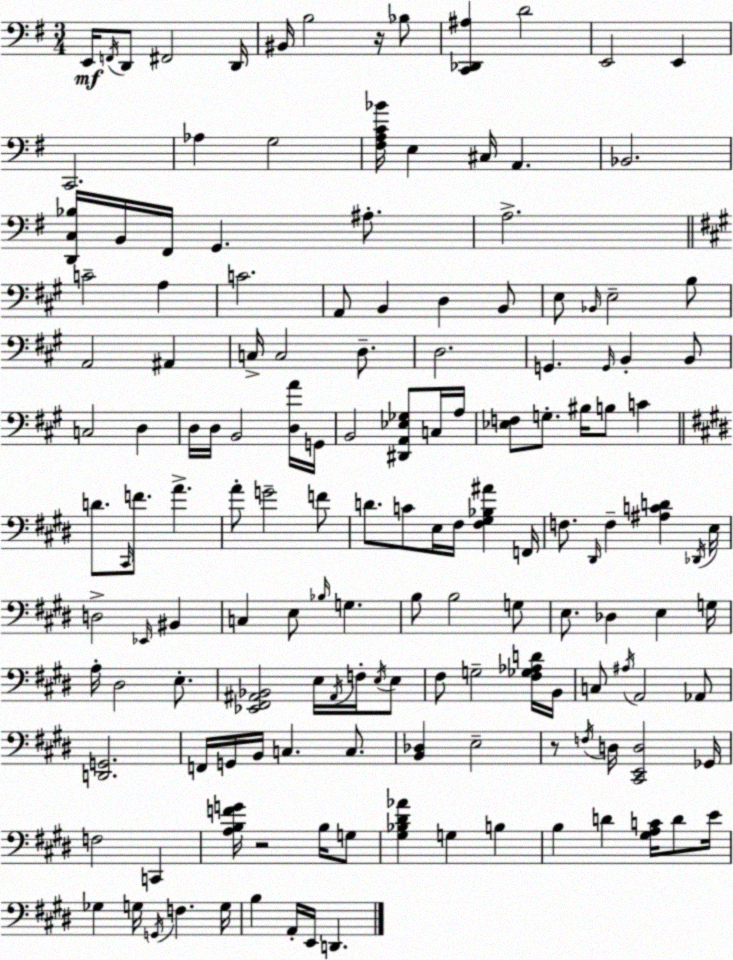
X:1
T:
M:3/4
L:1/8
K:Em clef=bass
!mf!E,,/2 {/=F,,/2} D,, ^F,,4 D,,/2 | ^B,,/2 =B,4 z/2 _B, | [C,,_D,,^A,]2 =D4 | E,,4 E,,2 |
C,,6 | _A,2 G,4 | [F,A,C_B]/2 E,2 ^C,/2 A,,3 | _B,,6 |
[D,,C,_B,]/2 =B,,/2 F,,/2 G,,3 .^A,3/2 | !accent!A,6 ||
K:A clef=bass
!tenuto!=C4 A,2 | =C6 | A,, B,,2 D,2 B,, | E, {_B,,/2} !tenuto!E,4 =B, |
A,,4 ^A,,2 | !accent!=C,/2 =C,4 !tenuto!D,3/2 | D,6 | =G,,3 {=G,,/2} .B,,2 B,, |
=C,4 D,2 | D,/2 D,/2 B,,4 [D,A]/2 =G,,/2 | B,,4 [^D,,A,,_E,_G,] =C,/2 A,/2 | [_E,=F,] .=G,3/2 ^B,/2 =B, =C2 ||
K:E clef=bass
=D3/2 {C,,/2} =F3/2 !accent!A3 | .A !tenuto!=G4 =F | =D3/2 =C E,/2 F,/2 [F,G,_B,^A]2 =F,,/2 | =F,3/2 {D,,/2} !tenuto!=F,2 [^A,=C=D]2 {/_D,,/2} E,/2 |
!accent!=D,4 {_E,,/2} ^B,,2 | =C,2 E, {_B,/2} =G,3 | B, B,4 =G, | E,3/2 _D,2 E,2 =G,/2 |
.A,/2 D,4 .E,3/2 | [_E,,F,,^A,,_B,,]4 =E,/2 {/^A,,/2} .=F,/2 {/=E,/2} =E, | F, !tenuto!=G,4 [F,_G,_A,=D]/2 B,,/2 | =C, {/^A,/2} =A,,4 _A,, |
[=D,,=G,,]6 | =F,,/2 =G,,/2 B,,/2 =C,3 =C,3/2 | [B,,_D,]2 !tenuto!E,4 | z {/=F,/2} =D,/2 [C,,E,,=D,]4 _G,,/2 |
=F,4 =C,,2 | [A,B,=F=G]/2 z4 B,/2 =G, | [G,_B,D_A]2 =G,2 =B,2 | B,2 =D2 [G,A,=C]/2 =D E/2 |
_G,2 =G,/2 {/=G,,/2} =F,3 =G,/2 | B,2 .A,,/2 E,,/2 =D,,3 |]